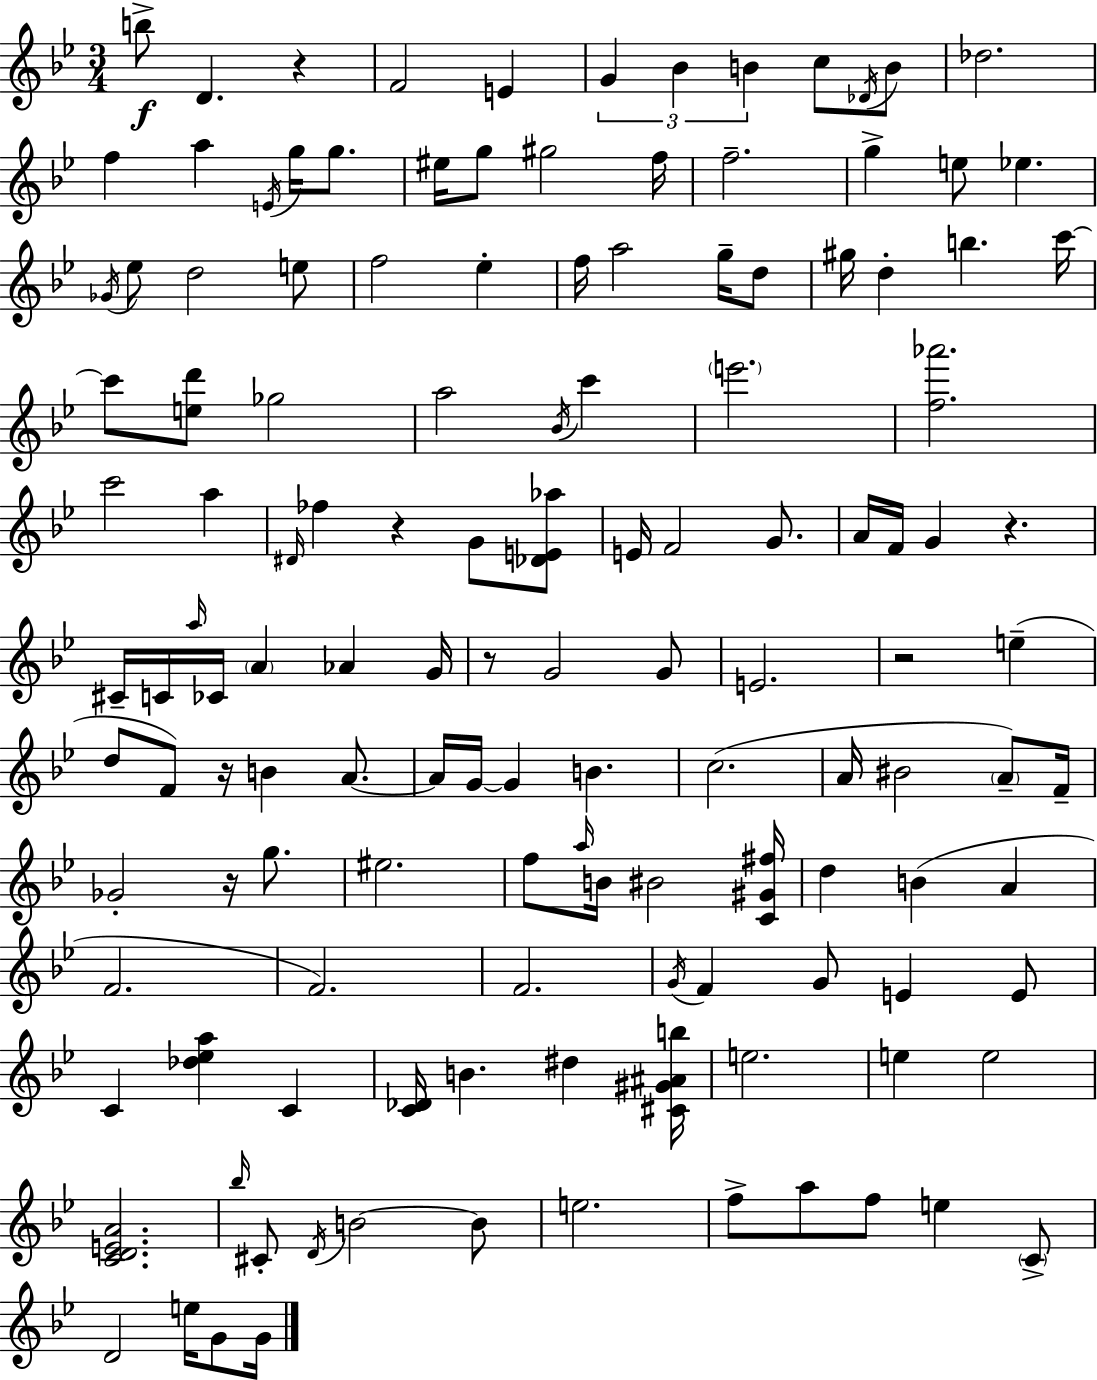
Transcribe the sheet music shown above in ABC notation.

X:1
T:
M:3/4
L:1/8
K:Bb
!f!!accent!=b D3 z2 | F4 =E2 | (3G2 B2 =B2 c {/_D/2} =B | _d6 |
f2 a2 {/=E/2} g/2 g3/2 | ^e/2 g ^g4 f/2 | !tenuto!f6 | !accent!g2 =e _e3 |
{/_G/2} e d4 =e | f4 .e2 | f/2 a4 !tenuto!g/2 d | ^g/2 .d2 =b3 c'/2- |
c' [=ed'] _g4 | a4 {/B/2} c'2 | =e'6 | [f_a']6 |
c'4 a2 | {^D/2} _f2 z2 G [_D=E_a] | =E/2 F4 G3/2 | A/2 F/2 G2 z3 |
!tenuto!^C/2 =C/2 {a/2} _C/2 A2 _A2 G/2 | z G4 G | =E6 | z4 (!tenuto!=e2 |
d F) z/2 =B2 A3/2- | A/2 G/2- G2 =B3 | (c6 | A/2 ^B4 !tenuto!A) !tenuto!F/2 |
._G4 z/2 =g3/2 | ^e6 | f {a/2} =B/2 ^B4 [C^G^f]/2 | d2 (=B2 A2 |
F6 | F6) | F6 | {/G/2} F2 G =E2 =E |
C2 [_dea]2 C2 | [C_D]/2 =B3 ^d2 [^C^G^A=b]/2 | =e6 | =e2 =e4 |
[CD=EA]6 | {b/2} .^C {/D/2} =B4- =B | =e6 | !accent!f a f =e2 !accent!C |
D4 =e/2 G G/2 |]